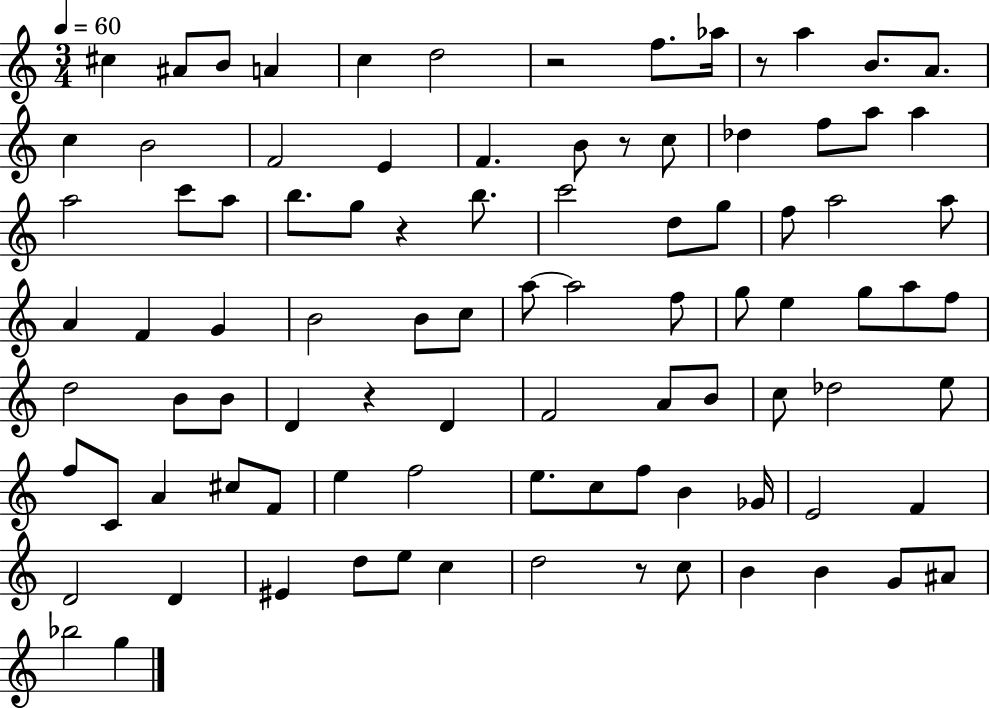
X:1
T:
M:3/4
L:1/8
Q:1/4=60
K:C
^c2 ^A B =A2 | c2 d4 | z4 f3/2 _a/2 | z a2 B3/2 A3/2 |
c2 B4 | F4 E2 | F3 B z c | _d2 f a a2 |
a4 c' a | b3/2 g z2 b3/2 | c'4 d g | f a4 a |
A2 F2 G2 | B4 B c | a- a4 f | g e2 g a f |
d4 B B | D2 z2 D2 | F4 A B | c _d4 e |
f C A2 ^c F | e2 f4 | e3/2 c f B2 _G/2 | E4 F2 |
D4 D2 | ^E2 d =e c2 | d4 z c | B2 B2 G ^A |
_b4 g2 |]